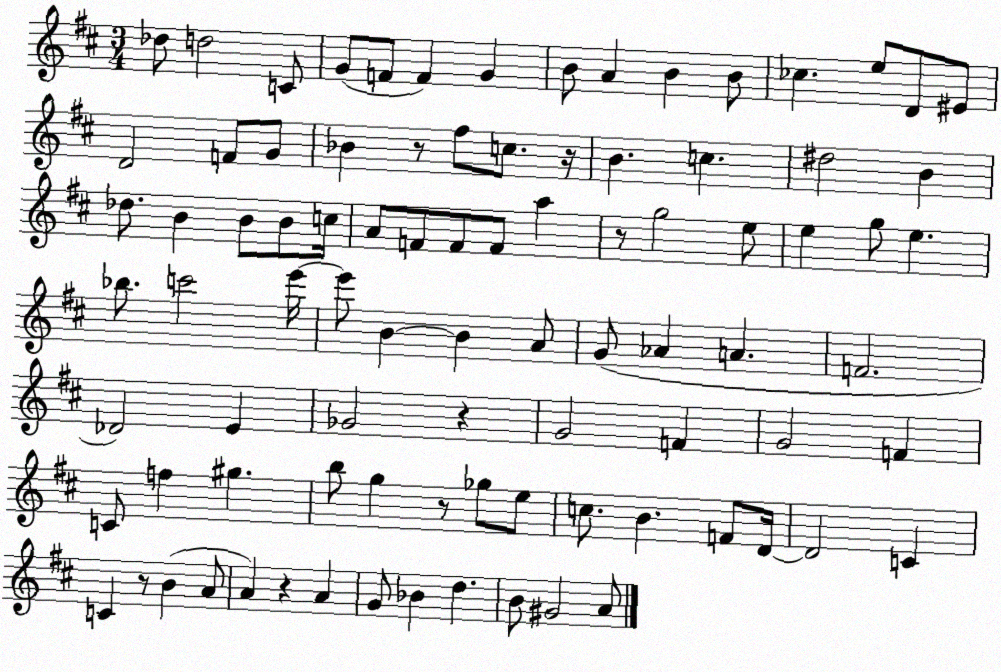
X:1
T:
M:3/4
L:1/8
K:D
_d =d4 =C | (G =F =F2) G2 | B A2 B2 B | _c3 e D ^E |
D4 =F G | _B2 z f =c3/2 z/2 | B3 =c3 | ^d4 B2 |
_d3/2 B2 B B =c/2 | A =F =F =F a2 | z g4 e | e2 g e3 |
_b3/2 =c'4 e'/2- | e' B2- B2 A | (G _A2 =A3 | =F6 |
_D4) E2 | _G4 z2 | G4 =F2 | G4 =F2 |
=C =f2 ^g3 | b g2 z _g e | =c3/2 B3 =F D/2- | D4 =C2 |
=C2 z (B2 A | A2) z2 A2 | G _B2 d3 | B ^G4 A |]